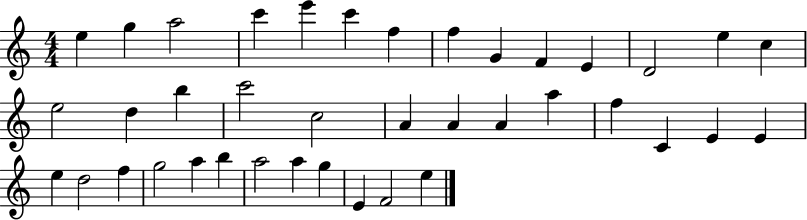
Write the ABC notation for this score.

X:1
T:
M:4/4
L:1/8
K:C
e2 g2 a4 | c'2 e'2 c'2 f2 | f2 G2 F2 E2 | D4 e2 c2 |
e4 d2 b2 | c'4 c4 | A2 A2 A2 a2 | f2 C2 E2 E2 |
e2 d4 f2 | g4 a2 b2 | a4 a2 g2 | E2 F4 e2 |]